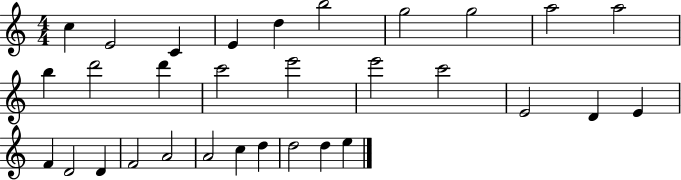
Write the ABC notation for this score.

X:1
T:
M:4/4
L:1/8
K:C
c2 E4 C2 | E2 d2 b4 | g4 g4 | a4 a4 |
b2 d'4 d'2 | c'4 e'4 | e'4 c'4 | E4 D2 E2 |
F2 D4 D2 | F4 A4 | A4 c2 d2 | d4 d2 e2 |]